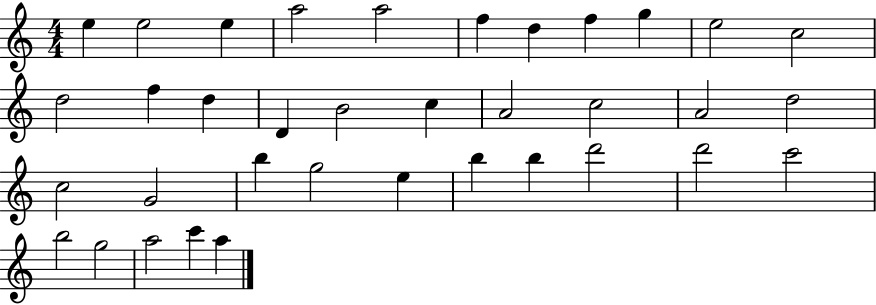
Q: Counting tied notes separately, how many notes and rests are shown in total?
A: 36